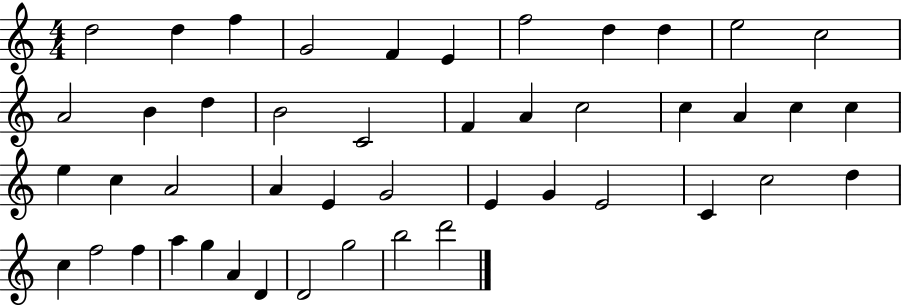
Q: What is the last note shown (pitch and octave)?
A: D6